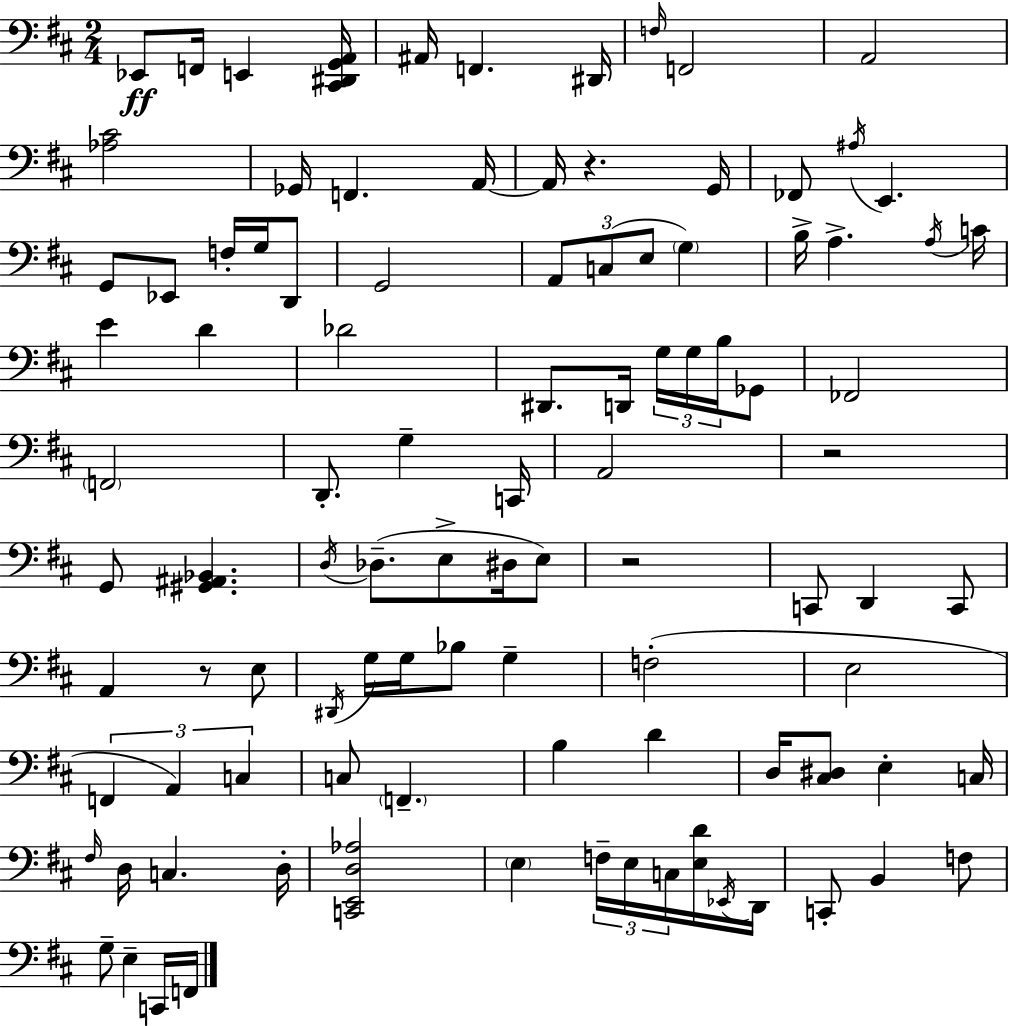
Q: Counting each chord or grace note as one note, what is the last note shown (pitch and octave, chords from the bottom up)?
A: F2